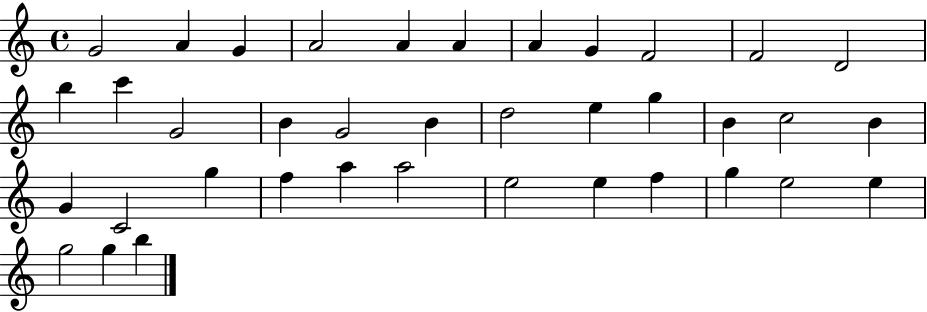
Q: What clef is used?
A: treble